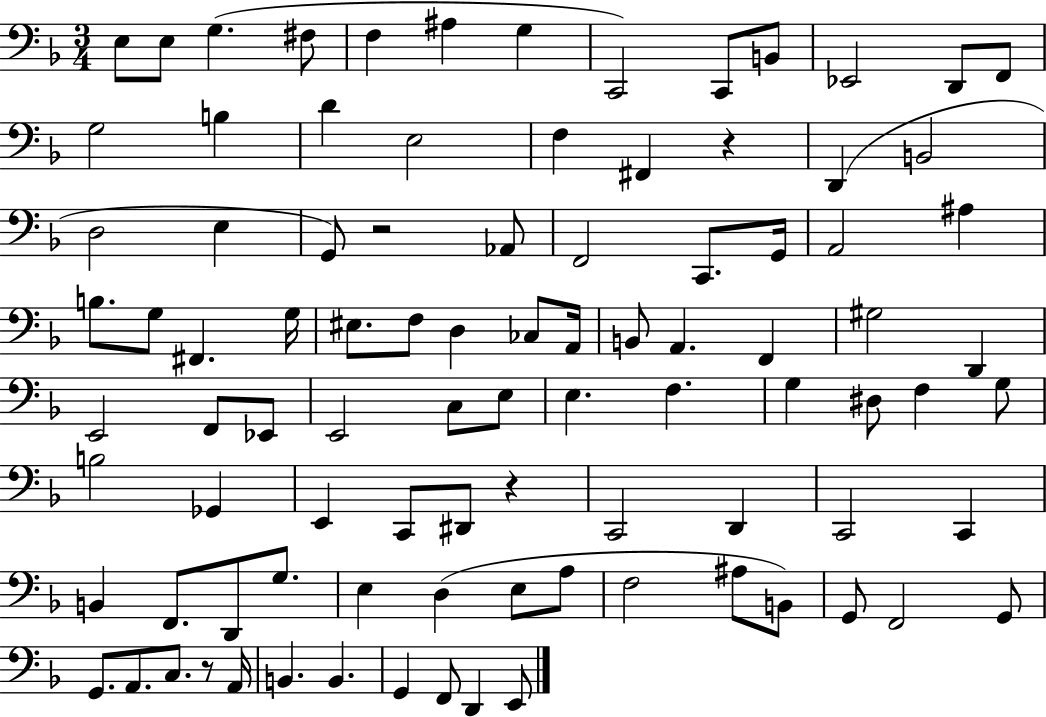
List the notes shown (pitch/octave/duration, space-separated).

E3/e E3/e G3/q. F#3/e F3/q A#3/q G3/q C2/h C2/e B2/e Eb2/h D2/e F2/e G3/h B3/q D4/q E3/h F3/q F#2/q R/q D2/q B2/h D3/h E3/q G2/e R/h Ab2/e F2/h C2/e. G2/s A2/h A#3/q B3/e. G3/e F#2/q. G3/s E#3/e. F3/e D3/q Cb3/e A2/s B2/e A2/q. F2/q G#3/h D2/q E2/h F2/e Eb2/e E2/h C3/e E3/e E3/q. F3/q. G3/q D#3/e F3/q G3/e B3/h Gb2/q E2/q C2/e D#2/e R/q C2/h D2/q C2/h C2/q B2/q F2/e. D2/e G3/e. E3/q D3/q E3/e A3/e F3/h A#3/e B2/e G2/e F2/h G2/e G2/e. A2/e. C3/e. R/e A2/s B2/q. B2/q. G2/q F2/e D2/q E2/e